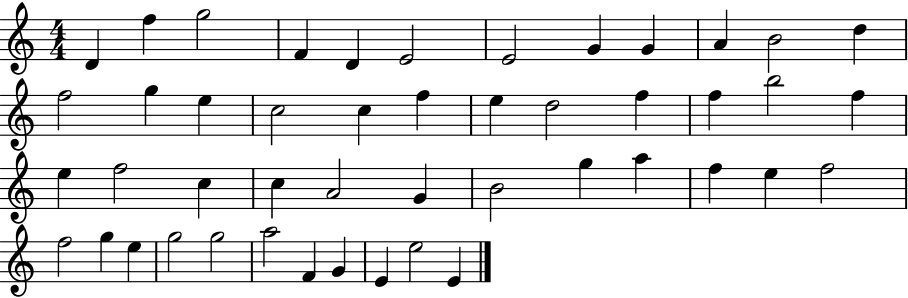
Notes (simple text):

D4/q F5/q G5/h F4/q D4/q E4/h E4/h G4/q G4/q A4/q B4/h D5/q F5/h G5/q E5/q C5/h C5/q F5/q E5/q D5/h F5/q F5/q B5/h F5/q E5/q F5/h C5/q C5/q A4/h G4/q B4/h G5/q A5/q F5/q E5/q F5/h F5/h G5/q E5/q G5/h G5/h A5/h F4/q G4/q E4/q E5/h E4/q